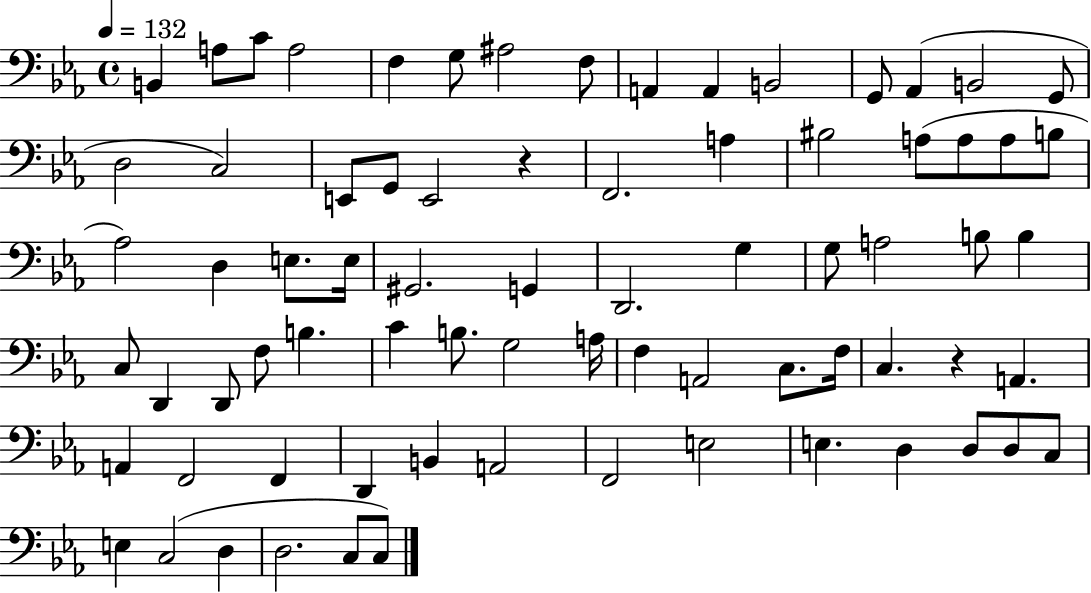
B2/q A3/e C4/e A3/h F3/q G3/e A#3/h F3/e A2/q A2/q B2/h G2/e Ab2/q B2/h G2/e D3/h C3/h E2/e G2/e E2/h R/q F2/h. A3/q B#3/h A3/e A3/e A3/e B3/e Ab3/h D3/q E3/e. E3/s G#2/h. G2/q D2/h. G3/q G3/e A3/h B3/e B3/q C3/e D2/q D2/e F3/e B3/q. C4/q B3/e. G3/h A3/s F3/q A2/h C3/e. F3/s C3/q. R/q A2/q. A2/q F2/h F2/q D2/q B2/q A2/h F2/h E3/h E3/q. D3/q D3/e D3/e C3/e E3/q C3/h D3/q D3/h. C3/e C3/e